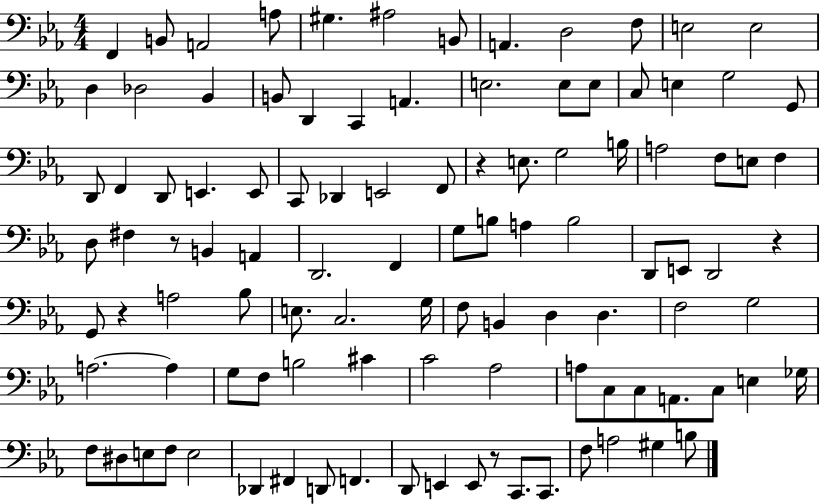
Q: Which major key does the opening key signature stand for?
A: Eb major